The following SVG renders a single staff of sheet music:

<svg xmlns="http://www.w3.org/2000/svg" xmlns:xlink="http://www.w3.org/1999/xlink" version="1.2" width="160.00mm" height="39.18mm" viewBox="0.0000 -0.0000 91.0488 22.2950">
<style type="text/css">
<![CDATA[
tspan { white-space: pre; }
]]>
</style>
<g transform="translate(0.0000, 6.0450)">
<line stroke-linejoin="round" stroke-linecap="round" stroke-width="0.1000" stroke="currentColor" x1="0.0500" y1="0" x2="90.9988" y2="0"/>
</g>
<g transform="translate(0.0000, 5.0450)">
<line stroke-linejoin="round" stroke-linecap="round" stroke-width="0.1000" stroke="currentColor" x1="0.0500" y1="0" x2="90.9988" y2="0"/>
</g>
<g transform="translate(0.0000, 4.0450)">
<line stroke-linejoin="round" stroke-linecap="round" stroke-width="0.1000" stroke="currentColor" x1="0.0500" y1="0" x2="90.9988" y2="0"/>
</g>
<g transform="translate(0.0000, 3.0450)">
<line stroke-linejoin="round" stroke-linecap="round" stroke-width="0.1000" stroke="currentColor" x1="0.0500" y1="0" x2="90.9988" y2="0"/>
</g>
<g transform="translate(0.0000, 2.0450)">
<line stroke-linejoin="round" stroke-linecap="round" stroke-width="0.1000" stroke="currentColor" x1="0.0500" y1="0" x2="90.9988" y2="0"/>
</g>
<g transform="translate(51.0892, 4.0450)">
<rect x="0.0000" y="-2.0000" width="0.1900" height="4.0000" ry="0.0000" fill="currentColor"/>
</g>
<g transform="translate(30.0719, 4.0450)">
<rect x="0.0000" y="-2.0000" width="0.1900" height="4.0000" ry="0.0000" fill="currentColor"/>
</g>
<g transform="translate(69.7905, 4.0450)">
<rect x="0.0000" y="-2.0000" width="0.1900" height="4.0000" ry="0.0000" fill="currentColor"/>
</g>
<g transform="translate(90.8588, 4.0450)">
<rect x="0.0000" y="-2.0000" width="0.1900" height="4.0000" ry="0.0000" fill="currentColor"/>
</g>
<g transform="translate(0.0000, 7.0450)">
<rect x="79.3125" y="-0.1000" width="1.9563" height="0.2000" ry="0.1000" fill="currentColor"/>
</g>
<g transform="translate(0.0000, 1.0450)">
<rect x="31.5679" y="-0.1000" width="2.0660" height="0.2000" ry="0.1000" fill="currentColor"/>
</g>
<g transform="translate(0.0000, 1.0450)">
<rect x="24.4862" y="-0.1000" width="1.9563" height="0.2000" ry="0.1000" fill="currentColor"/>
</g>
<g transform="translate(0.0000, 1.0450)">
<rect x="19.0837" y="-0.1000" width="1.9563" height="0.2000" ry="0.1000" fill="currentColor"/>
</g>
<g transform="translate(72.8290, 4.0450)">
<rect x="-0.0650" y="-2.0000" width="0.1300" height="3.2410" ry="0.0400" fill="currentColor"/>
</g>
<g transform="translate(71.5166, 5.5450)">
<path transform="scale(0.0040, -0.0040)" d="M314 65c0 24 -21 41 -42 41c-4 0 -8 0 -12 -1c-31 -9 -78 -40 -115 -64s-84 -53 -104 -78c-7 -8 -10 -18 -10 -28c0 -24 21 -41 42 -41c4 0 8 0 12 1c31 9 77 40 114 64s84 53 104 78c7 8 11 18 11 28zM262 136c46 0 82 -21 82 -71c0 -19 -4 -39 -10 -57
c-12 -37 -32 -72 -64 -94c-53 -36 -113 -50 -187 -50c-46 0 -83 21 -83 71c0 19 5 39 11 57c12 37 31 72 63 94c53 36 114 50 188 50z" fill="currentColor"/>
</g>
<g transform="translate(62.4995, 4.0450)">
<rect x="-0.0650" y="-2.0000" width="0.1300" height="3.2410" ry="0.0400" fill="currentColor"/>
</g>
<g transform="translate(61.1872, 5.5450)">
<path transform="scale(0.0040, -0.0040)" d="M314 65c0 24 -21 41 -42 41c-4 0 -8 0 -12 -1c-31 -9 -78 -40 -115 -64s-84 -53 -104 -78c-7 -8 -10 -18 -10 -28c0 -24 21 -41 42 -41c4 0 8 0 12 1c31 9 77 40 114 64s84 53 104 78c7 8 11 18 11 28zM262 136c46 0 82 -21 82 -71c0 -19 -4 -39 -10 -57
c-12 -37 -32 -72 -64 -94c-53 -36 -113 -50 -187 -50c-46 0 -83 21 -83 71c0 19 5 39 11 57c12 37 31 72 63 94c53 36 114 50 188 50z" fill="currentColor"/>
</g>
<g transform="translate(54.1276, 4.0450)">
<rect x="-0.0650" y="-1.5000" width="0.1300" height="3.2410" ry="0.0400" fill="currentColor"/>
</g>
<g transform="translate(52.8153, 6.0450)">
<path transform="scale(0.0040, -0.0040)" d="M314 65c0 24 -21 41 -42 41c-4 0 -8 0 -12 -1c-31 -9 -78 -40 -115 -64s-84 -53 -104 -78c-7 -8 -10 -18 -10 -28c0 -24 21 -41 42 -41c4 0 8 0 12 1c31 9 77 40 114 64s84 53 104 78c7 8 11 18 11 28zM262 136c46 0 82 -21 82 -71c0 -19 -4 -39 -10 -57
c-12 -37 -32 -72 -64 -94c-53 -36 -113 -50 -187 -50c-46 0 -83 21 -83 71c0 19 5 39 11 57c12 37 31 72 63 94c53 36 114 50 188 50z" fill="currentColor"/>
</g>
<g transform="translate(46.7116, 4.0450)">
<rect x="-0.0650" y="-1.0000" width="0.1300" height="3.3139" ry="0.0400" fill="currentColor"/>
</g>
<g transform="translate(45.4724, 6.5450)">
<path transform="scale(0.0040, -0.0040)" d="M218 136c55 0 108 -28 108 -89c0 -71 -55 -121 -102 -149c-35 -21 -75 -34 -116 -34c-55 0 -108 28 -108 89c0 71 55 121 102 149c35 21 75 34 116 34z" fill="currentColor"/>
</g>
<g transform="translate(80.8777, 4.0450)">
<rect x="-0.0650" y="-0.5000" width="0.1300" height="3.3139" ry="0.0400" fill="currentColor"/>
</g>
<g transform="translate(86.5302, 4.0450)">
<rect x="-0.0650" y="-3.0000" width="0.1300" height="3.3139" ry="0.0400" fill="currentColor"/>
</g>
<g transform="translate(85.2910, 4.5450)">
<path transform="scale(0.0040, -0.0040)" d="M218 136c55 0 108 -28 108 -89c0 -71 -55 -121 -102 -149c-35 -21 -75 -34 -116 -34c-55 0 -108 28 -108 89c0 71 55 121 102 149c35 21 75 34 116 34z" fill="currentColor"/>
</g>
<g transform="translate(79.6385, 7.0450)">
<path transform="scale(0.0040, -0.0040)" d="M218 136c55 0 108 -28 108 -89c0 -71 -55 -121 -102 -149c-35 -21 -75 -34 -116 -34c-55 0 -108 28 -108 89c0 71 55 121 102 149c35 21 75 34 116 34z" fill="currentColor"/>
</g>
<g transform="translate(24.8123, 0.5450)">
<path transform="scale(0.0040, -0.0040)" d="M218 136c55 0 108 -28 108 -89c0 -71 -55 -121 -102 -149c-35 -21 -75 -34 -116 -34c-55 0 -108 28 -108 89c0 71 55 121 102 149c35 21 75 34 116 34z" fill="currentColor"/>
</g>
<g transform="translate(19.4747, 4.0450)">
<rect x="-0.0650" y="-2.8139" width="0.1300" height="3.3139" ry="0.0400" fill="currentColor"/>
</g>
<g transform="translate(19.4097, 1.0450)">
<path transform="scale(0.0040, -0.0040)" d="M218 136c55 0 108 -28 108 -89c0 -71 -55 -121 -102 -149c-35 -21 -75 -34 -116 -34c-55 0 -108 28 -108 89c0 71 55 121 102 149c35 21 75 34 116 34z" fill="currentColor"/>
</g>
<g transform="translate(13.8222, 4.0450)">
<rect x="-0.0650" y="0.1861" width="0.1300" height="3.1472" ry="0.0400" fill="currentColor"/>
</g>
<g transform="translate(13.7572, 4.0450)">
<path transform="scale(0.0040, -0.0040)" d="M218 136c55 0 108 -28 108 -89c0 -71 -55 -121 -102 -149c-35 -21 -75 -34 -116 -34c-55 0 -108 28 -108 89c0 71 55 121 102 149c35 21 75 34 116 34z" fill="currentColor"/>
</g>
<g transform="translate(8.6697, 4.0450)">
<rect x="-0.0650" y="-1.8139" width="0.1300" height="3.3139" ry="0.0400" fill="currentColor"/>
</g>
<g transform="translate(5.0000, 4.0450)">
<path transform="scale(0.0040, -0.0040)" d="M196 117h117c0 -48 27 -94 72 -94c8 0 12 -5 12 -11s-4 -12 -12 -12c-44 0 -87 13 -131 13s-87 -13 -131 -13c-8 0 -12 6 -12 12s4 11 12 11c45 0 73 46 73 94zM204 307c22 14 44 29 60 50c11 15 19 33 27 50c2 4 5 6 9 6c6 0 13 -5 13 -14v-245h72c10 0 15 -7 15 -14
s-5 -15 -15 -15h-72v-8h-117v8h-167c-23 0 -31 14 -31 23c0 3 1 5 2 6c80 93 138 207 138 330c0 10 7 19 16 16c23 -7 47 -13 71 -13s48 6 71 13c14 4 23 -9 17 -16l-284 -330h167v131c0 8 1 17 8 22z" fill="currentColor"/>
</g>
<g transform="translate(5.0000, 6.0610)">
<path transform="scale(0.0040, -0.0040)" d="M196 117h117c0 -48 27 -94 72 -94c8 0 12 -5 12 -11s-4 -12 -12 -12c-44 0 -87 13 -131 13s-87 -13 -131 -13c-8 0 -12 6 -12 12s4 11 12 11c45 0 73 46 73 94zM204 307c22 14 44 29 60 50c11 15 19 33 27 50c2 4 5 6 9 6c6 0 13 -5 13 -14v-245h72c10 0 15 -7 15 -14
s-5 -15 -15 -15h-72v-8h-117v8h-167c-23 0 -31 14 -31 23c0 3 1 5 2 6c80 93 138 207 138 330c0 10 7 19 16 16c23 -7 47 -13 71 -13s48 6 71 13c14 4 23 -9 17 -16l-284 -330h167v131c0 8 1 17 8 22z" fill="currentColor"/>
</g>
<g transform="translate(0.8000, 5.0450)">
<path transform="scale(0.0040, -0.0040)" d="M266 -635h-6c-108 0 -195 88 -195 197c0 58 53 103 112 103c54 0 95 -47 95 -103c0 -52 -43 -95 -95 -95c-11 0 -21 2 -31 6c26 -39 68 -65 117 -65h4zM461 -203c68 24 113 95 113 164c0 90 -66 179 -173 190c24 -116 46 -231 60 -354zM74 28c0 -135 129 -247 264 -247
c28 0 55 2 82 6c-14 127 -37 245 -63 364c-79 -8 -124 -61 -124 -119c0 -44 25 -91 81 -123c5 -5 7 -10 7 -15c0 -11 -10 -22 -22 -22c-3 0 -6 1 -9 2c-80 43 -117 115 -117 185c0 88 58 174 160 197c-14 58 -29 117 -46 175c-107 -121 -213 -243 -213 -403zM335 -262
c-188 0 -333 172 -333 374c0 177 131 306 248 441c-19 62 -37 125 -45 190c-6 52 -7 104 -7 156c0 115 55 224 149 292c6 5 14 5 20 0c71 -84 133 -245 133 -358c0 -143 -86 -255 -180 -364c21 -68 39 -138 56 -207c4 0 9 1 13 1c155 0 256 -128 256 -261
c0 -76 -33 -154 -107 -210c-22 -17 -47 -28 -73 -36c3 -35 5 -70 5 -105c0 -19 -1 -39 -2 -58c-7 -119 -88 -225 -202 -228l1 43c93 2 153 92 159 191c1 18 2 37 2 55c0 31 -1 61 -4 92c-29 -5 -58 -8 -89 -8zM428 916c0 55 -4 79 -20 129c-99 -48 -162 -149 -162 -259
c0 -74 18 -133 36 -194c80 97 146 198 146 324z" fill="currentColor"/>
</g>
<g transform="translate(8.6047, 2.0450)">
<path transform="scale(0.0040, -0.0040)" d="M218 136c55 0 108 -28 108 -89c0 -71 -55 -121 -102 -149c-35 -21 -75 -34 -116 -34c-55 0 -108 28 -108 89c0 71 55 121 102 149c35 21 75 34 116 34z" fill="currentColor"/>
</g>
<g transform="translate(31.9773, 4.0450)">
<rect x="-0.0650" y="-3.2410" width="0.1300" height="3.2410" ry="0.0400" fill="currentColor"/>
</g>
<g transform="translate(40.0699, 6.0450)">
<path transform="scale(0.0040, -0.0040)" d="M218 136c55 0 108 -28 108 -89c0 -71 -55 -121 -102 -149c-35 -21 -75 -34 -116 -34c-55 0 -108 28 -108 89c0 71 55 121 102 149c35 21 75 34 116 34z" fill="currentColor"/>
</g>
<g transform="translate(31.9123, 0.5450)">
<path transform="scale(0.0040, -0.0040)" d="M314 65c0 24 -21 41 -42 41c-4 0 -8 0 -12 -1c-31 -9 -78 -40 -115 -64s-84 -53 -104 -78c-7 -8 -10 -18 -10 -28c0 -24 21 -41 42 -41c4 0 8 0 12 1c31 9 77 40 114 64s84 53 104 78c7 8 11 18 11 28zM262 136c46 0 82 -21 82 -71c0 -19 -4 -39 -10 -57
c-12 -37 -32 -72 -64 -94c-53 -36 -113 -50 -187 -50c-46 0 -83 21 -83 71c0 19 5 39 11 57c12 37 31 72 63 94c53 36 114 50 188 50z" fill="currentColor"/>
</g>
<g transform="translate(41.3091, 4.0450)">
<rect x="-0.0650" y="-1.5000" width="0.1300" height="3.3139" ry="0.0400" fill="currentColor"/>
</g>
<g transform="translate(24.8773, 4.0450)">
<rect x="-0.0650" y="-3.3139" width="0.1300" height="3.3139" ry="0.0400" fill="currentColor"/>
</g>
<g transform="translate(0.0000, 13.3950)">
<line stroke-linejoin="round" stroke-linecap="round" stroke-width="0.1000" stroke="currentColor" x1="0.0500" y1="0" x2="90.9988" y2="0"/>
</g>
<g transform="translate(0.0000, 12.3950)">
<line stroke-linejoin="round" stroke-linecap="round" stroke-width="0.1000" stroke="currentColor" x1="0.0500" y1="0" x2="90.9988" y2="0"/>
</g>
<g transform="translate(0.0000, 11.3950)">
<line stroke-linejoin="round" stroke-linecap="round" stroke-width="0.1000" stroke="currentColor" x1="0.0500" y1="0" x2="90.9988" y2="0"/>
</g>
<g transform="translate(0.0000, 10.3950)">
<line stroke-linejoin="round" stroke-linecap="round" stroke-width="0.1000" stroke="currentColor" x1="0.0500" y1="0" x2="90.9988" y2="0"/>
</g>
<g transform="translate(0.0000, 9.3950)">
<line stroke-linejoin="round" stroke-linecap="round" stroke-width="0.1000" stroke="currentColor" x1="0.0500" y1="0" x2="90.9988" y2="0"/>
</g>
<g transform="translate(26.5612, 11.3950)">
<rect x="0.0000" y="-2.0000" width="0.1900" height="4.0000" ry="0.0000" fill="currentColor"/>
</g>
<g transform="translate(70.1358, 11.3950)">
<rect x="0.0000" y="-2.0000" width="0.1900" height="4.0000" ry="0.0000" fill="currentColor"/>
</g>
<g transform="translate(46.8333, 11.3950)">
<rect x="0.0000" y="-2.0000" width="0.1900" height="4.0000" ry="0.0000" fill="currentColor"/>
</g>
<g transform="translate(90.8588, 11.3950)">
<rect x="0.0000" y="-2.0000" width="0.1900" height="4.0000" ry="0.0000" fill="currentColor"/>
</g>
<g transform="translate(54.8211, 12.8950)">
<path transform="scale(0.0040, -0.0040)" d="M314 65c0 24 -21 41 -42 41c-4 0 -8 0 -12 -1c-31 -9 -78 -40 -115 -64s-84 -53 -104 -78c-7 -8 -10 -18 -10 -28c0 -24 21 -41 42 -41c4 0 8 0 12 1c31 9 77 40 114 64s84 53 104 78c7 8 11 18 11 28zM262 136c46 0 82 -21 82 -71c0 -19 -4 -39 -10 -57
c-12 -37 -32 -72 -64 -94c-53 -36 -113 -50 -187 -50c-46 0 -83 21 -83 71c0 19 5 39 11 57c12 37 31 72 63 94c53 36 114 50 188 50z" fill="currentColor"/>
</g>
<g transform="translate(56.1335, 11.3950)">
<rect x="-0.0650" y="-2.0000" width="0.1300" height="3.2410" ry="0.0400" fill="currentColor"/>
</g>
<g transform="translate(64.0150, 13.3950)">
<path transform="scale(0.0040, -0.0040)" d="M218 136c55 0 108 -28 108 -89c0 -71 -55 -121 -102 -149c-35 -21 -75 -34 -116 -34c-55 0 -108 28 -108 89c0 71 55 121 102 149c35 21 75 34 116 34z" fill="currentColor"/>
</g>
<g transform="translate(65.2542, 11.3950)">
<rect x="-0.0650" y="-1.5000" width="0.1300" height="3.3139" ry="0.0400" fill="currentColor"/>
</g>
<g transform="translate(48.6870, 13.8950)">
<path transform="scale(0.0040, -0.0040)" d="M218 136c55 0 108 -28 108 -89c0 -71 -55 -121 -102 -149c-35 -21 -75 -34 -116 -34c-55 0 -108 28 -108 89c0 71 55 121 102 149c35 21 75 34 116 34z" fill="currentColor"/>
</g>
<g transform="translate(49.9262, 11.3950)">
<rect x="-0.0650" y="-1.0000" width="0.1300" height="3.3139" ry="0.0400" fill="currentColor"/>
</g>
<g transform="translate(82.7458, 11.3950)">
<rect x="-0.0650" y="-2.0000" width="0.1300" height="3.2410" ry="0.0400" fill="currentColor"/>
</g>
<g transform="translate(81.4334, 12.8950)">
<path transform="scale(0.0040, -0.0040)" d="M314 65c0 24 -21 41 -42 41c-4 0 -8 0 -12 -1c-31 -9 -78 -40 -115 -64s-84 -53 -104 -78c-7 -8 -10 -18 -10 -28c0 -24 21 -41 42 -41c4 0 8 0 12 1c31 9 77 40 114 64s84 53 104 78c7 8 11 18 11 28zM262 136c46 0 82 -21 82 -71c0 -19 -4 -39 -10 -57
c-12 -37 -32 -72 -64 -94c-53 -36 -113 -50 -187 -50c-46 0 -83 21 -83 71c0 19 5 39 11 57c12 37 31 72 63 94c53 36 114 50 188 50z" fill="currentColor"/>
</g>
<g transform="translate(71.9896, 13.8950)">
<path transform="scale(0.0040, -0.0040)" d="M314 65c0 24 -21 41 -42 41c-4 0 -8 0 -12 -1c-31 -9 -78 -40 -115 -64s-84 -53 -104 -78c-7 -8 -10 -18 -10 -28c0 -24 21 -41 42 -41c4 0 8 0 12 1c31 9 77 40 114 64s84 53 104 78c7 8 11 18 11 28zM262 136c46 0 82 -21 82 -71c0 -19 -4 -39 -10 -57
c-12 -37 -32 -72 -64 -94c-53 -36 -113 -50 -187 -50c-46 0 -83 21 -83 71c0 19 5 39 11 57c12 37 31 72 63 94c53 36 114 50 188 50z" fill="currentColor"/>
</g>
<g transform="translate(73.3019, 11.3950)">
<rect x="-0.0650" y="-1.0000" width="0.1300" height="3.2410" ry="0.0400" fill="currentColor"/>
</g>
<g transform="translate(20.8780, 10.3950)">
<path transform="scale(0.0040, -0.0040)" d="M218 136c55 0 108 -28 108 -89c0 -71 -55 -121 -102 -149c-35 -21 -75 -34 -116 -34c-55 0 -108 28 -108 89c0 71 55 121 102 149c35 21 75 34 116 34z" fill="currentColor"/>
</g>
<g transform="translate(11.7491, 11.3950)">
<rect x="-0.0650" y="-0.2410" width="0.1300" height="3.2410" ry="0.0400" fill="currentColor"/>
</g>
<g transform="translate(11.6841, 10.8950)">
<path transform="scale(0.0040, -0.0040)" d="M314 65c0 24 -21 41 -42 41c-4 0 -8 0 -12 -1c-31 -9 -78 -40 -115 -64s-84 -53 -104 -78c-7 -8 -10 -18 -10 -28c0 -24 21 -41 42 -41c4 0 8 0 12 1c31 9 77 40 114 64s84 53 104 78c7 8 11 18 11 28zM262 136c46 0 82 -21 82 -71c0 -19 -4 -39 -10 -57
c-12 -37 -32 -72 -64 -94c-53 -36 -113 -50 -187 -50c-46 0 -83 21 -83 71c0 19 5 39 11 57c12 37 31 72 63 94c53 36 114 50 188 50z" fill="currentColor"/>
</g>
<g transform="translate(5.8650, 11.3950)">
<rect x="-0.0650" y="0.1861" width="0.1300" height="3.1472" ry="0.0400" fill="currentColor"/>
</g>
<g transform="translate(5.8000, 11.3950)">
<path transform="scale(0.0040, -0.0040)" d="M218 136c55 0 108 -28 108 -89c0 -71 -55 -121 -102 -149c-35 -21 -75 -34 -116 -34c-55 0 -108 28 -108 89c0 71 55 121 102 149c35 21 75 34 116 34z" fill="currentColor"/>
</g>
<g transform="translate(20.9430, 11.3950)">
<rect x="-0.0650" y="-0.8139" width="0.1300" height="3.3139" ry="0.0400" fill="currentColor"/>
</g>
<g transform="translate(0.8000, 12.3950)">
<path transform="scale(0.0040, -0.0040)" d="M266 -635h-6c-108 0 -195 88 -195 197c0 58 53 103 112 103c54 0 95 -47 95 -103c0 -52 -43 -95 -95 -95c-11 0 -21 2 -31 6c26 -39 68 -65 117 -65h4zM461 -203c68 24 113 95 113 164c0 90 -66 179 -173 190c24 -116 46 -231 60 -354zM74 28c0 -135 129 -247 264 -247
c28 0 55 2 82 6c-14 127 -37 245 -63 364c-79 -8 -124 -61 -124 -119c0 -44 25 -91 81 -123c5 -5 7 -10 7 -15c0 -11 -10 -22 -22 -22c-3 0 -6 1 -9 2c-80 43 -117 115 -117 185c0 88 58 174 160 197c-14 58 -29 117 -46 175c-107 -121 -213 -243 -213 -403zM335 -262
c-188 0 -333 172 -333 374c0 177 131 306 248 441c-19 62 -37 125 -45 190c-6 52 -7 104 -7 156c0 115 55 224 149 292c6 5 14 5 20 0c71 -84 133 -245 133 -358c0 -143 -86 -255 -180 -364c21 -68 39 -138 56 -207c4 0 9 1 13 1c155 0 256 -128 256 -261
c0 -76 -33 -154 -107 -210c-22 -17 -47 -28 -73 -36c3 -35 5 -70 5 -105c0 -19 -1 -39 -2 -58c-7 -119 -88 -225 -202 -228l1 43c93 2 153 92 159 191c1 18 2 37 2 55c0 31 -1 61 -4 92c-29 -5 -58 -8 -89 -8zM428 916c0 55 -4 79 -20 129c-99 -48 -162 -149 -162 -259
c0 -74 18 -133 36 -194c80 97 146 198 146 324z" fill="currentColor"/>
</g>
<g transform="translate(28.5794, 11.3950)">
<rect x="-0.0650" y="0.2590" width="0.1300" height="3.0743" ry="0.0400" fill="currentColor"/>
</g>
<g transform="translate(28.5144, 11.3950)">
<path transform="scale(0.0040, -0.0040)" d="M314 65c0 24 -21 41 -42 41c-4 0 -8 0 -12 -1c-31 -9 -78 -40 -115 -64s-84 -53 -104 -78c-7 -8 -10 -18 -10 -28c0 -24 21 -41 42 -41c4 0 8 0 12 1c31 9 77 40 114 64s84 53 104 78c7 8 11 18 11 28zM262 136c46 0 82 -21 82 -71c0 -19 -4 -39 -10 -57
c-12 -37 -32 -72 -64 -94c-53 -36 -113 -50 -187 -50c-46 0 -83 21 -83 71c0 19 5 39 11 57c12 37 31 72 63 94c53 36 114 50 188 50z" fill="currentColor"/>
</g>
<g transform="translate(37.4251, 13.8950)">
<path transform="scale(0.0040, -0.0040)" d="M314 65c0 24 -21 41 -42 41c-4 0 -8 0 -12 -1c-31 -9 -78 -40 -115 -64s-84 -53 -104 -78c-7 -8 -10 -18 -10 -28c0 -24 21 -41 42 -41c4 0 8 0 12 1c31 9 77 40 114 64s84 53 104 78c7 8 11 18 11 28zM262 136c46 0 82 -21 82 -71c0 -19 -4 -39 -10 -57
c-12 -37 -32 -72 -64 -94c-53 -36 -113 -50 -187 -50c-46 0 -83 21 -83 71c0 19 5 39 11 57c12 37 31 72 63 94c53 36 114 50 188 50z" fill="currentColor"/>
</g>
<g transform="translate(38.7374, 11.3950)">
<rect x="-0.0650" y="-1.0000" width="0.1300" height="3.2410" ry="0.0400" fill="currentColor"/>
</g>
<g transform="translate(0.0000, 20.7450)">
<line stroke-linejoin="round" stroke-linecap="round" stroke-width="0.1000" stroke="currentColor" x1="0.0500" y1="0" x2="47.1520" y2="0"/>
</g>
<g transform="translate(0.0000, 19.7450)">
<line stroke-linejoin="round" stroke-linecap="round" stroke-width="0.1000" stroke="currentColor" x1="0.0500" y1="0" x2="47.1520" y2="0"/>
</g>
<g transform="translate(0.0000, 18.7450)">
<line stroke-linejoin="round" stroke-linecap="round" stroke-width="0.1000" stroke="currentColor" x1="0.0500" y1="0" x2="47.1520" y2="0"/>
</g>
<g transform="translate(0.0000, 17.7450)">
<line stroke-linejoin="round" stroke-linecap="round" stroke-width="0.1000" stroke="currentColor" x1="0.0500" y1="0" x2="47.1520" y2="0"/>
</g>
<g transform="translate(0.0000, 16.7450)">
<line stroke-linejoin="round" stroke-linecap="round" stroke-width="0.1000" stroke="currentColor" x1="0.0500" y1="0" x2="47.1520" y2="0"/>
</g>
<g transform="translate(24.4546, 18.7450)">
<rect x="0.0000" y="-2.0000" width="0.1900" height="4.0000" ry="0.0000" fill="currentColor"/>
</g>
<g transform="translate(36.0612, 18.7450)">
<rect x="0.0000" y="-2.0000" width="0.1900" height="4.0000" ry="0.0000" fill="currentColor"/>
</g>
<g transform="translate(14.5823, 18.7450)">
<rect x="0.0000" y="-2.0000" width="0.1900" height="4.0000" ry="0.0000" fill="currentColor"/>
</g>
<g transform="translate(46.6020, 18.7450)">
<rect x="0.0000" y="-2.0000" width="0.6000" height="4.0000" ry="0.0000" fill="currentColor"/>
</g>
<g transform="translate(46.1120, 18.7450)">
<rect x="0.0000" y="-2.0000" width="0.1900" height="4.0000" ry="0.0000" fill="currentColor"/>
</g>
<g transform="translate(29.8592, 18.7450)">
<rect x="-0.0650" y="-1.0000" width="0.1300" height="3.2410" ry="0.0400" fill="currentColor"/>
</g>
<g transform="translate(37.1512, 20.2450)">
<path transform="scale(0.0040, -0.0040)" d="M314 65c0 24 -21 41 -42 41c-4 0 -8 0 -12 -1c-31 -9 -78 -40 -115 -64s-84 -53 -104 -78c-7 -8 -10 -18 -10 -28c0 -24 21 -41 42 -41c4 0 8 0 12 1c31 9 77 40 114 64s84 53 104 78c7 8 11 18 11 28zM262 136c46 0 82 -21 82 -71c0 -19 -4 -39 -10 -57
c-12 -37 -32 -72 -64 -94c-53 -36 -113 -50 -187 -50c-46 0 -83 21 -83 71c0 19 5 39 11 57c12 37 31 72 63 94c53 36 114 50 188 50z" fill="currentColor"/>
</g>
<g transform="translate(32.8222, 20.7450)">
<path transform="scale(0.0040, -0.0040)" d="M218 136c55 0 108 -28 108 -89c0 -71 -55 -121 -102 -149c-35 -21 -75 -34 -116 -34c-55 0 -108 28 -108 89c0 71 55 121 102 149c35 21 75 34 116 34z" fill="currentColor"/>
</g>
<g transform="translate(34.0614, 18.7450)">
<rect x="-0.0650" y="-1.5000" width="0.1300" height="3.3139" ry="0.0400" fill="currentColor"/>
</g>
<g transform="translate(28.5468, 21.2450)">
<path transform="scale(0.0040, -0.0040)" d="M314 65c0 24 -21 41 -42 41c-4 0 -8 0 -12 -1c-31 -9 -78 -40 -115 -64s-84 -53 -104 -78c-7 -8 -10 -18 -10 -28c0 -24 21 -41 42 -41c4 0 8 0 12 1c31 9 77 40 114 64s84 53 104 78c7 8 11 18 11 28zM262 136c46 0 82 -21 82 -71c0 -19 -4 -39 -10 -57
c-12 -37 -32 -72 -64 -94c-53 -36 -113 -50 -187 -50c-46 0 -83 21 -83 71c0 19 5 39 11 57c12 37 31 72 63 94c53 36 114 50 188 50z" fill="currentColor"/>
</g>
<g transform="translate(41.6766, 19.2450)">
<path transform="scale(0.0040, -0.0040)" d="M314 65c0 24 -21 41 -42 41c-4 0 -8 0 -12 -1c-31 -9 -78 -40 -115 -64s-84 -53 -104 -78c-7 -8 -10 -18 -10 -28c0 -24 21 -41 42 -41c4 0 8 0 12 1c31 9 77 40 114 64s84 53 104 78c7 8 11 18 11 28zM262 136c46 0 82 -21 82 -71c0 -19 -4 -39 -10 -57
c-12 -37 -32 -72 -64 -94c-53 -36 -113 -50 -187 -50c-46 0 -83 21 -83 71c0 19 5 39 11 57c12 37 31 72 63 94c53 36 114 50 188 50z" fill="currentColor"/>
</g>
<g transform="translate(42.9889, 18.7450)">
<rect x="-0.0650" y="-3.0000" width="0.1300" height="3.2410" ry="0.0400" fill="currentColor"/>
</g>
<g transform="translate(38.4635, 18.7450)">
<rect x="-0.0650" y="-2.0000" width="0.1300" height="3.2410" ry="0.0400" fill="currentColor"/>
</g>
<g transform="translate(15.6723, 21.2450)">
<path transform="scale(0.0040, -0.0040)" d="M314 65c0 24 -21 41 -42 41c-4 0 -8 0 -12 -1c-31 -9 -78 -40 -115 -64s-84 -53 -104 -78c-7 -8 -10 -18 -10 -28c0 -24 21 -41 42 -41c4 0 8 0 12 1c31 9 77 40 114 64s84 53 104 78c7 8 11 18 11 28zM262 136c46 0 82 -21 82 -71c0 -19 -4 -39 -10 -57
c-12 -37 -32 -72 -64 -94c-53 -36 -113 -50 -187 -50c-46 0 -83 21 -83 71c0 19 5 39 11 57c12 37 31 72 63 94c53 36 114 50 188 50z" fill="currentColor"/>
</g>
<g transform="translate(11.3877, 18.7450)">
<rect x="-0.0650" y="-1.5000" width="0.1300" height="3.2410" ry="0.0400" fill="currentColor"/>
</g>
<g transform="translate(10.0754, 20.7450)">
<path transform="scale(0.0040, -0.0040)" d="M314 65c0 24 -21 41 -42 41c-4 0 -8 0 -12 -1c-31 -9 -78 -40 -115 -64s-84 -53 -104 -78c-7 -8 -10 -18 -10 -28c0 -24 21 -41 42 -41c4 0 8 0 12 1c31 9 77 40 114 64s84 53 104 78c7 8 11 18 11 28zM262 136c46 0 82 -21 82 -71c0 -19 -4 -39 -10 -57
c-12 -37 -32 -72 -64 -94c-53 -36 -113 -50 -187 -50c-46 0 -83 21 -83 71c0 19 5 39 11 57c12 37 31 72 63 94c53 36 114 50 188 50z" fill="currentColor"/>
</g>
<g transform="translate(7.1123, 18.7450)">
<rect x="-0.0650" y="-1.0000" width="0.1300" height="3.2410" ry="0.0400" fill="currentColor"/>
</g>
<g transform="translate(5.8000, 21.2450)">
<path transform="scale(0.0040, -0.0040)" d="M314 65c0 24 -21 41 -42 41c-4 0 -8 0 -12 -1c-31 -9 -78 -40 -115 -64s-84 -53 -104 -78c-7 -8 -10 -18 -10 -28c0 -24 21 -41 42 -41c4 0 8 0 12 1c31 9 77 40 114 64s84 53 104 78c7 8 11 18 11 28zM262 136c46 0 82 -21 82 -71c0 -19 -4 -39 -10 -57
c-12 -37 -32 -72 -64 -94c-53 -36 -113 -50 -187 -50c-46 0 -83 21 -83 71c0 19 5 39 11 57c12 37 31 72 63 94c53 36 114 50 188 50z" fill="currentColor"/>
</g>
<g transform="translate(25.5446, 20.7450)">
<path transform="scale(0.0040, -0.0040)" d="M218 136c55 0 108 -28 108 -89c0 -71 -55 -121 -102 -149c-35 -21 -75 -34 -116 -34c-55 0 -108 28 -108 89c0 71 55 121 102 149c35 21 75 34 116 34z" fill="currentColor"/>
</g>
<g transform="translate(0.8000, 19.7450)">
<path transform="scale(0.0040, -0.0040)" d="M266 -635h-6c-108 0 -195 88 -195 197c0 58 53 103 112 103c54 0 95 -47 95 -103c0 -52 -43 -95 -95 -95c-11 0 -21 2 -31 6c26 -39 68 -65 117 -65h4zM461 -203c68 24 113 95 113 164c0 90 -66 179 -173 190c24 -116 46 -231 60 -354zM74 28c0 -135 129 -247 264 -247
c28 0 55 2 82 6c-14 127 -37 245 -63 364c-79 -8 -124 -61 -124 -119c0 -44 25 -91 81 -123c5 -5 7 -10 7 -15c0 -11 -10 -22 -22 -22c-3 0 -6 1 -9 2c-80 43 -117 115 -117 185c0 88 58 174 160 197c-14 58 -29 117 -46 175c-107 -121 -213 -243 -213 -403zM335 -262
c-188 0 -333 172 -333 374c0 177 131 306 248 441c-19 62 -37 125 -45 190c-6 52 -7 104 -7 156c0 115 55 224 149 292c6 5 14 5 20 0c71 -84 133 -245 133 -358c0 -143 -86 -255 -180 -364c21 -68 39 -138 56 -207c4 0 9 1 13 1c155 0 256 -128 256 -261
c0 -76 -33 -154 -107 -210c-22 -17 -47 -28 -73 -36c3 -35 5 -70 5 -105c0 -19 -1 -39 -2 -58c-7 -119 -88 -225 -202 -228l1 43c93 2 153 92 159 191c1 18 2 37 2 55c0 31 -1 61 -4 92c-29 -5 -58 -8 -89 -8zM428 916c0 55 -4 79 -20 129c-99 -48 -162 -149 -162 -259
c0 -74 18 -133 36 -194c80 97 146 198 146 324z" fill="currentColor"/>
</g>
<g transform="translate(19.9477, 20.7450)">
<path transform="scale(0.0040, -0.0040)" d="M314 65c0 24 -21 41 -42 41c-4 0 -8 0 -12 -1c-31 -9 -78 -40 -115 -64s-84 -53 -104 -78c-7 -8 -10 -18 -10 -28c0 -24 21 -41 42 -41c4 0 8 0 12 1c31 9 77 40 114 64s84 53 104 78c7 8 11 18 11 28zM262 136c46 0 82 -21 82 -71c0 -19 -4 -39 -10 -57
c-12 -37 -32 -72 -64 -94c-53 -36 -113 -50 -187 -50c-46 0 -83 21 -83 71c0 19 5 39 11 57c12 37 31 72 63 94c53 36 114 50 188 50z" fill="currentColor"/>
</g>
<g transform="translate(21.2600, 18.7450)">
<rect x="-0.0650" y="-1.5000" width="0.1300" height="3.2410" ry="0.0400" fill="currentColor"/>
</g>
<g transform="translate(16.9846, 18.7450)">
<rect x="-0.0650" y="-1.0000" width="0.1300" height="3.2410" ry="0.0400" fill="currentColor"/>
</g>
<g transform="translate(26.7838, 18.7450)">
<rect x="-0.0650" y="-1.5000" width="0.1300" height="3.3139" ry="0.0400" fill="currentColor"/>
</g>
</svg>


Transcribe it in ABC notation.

X:1
T:
M:4/4
L:1/8
K:C
f2 B2 a2 b2 | b4 E2 D2 | E4 F4 | F4 C2 A2 |
B2 c4 d2 | B4 D4 | D2 F4 E2 | D4 F4 |
D4 E4 | D4 E4 | E2 D4 E2 | F4 A4 |]